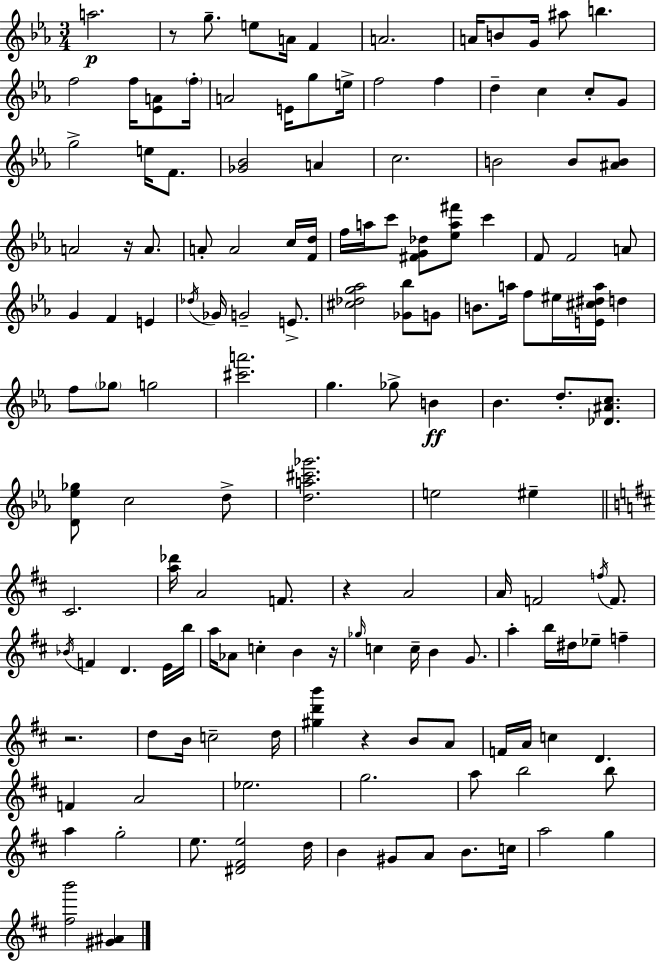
X:1
T:
M:3/4
L:1/8
K:Eb
!p!=a6 | z !tenuto!g3/2 =e =A/2 F2 | =A6 | =A/2 =B G/2 ^a =b3 |
f4 f/2 [E=A] .f/2 | =A4 =E/2 g !accent!=e/2 | f4 f2 | !tenuto!d2 c2 .c G |
!accent!g4 =e/2 F3/2 | [_GB]4 =A2 | c6 | =B4 =B [^A=B] |
=A4 z/2 =A3/2 | .=A =A4 c/2 [Fd]/2 | f/2 =a/2 c' [^FG_d] [e=a^f'] c'2 | F F4 =A |
G2 F2 =E2 | {/_d/2} _G/2 !tenuto!=G4 !accent!=E3/2 | [^c_dga]4 [_Gb] =G | =B3/2 =a/2 f ^e/2 [=E^c^d=a]/2 =d2 |
f _g =g4 | [^c'=a']6 | g3 !accent!_g !ff!=B2 | B3 .d3/2 [_D^Ac]3/2 |
[De_g] c4 !accent!d | [d=a^c'_g']6 | =e4 !tenuto!^e2 ||
K:D
C6 | [a_d']/2 A4 =F3/2 | z2 A4 | A/2 =F4 {/=f/2} =F3/2 |
{/_B/2} =F2 D3 E/2 =b/2 | a/2 _A .=c2 B2 z/2 | {_g/2} =c2 !tenuto!=c/2 B2 =G3/2 | .a2 b/2 ^d/2 !tenuto!_e !tenuto!=f2 |
z6 | d B/2 !tenuto!=c4 d/2 | [^gd'b']2 z2 B A | =F/2 A/2 =c2 D3 |
=F2 A4 | _e6 | g6 | a b4 b |
a2 .g4 | e3/2 [^DFe]4 =d/2 | B2 ^G A B3/2 =c/2 | a4 g2 |
[fb']4 [^G^A]2 |]